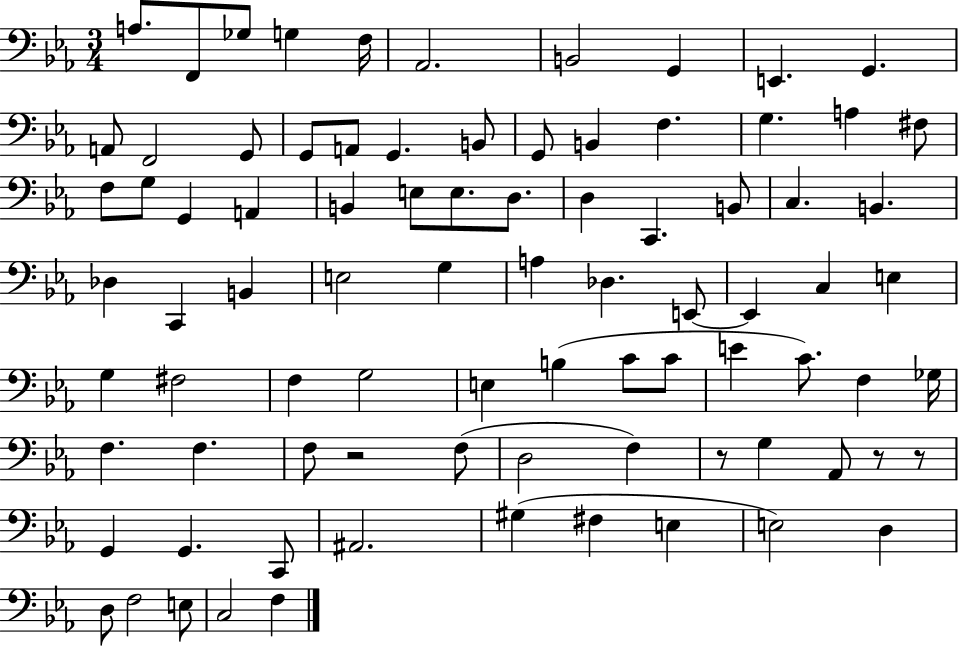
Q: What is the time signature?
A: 3/4